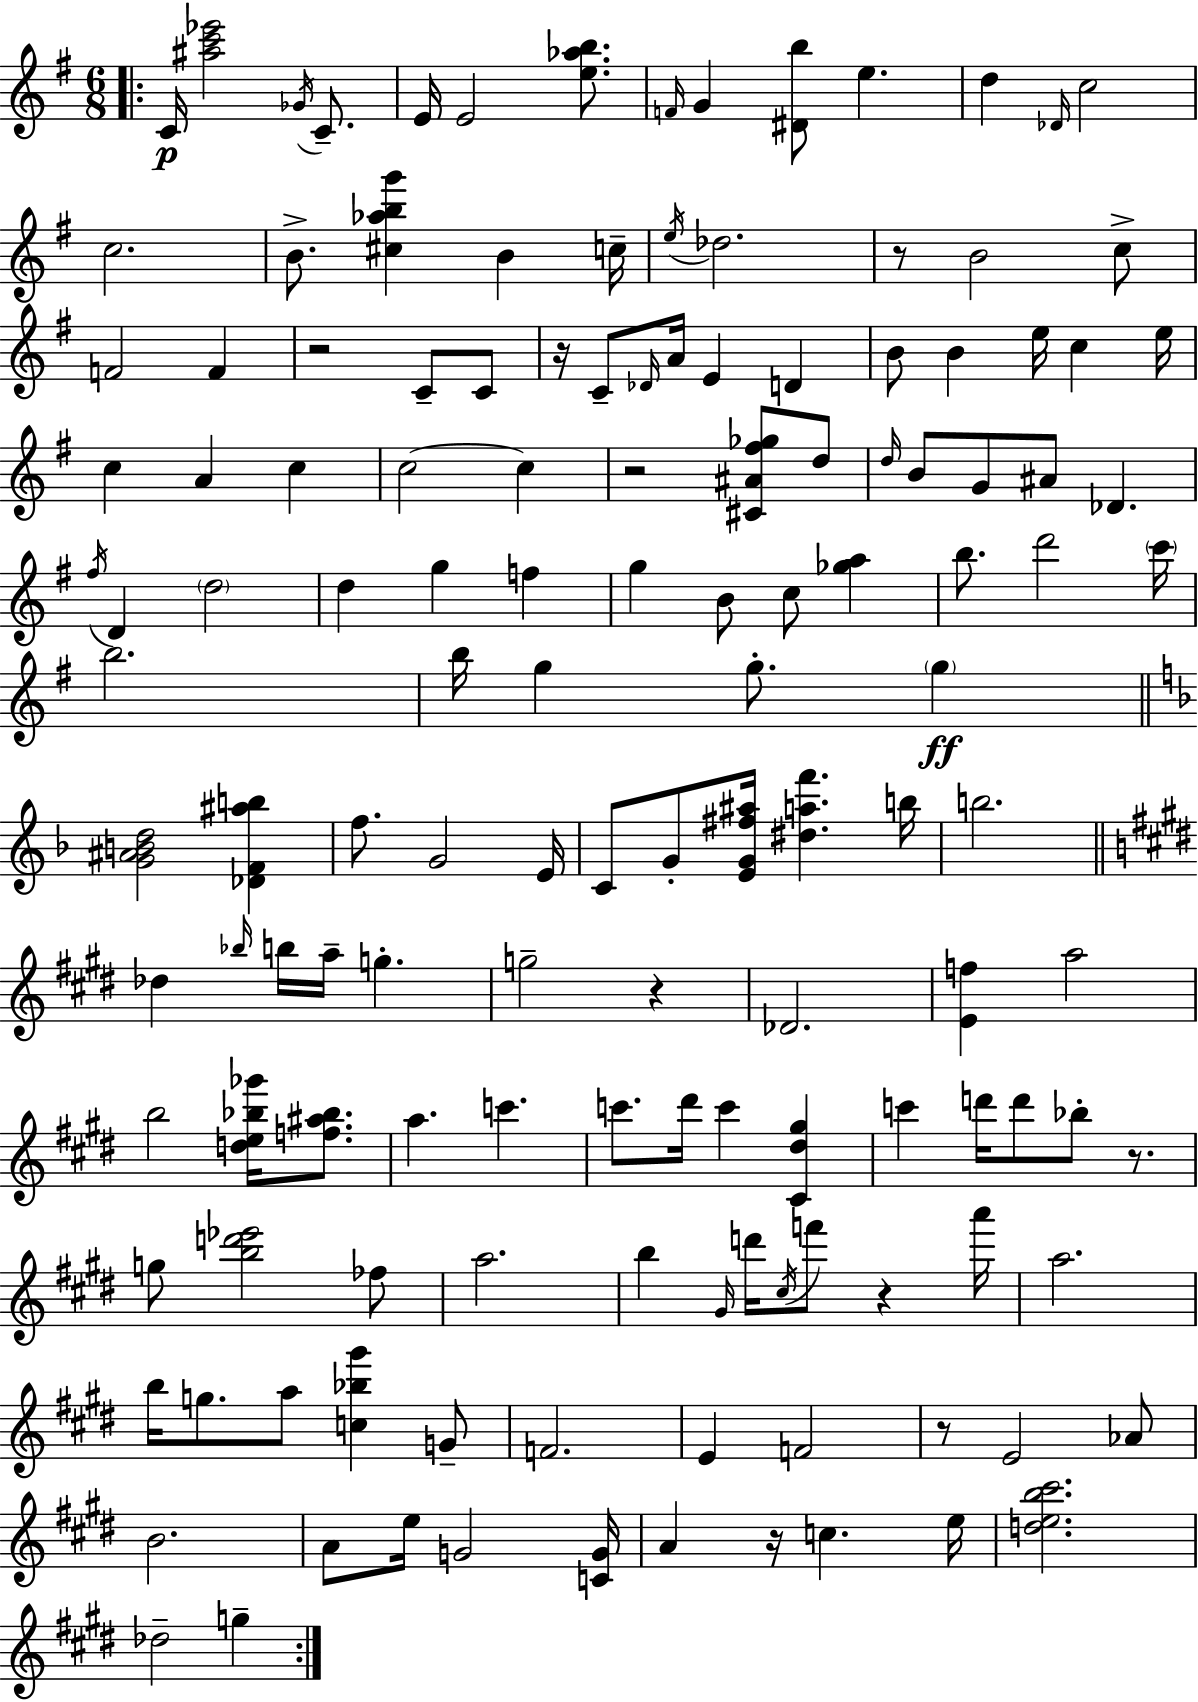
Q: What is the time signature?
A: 6/8